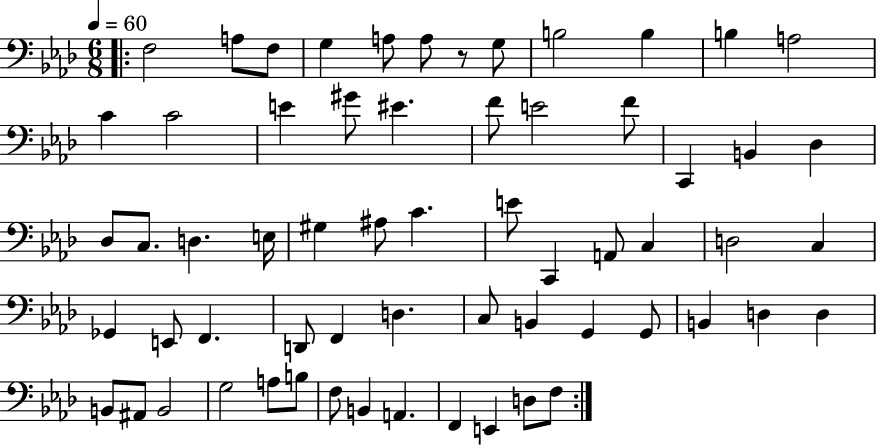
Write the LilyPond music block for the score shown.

{
  \clef bass
  \numericTimeSignature
  \time 6/8
  \key aes \major
  \tempo 4 = 60
  \repeat volta 2 { \bar ".|:" f2 a8 f8 | g4 a8 a8 r8 g8 | b2 b4 | b4 a2 | \break c'4 c'2 | e'4 gis'8 eis'4. | f'8 e'2 f'8 | c,4 b,4 des4 | \break des8 c8. d4. e16 | gis4 ais8 c'4. | e'8 c,4 a,8 c4 | d2 c4 | \break ges,4 e,8 f,4. | d,8 f,4 d4. | c8 b,4 g,4 g,8 | b,4 d4 d4 | \break b,8 ais,8 b,2 | g2 a8 b8 | f8 b,4 a,4. | f,4 e,4 d8 f8 | \break }
}